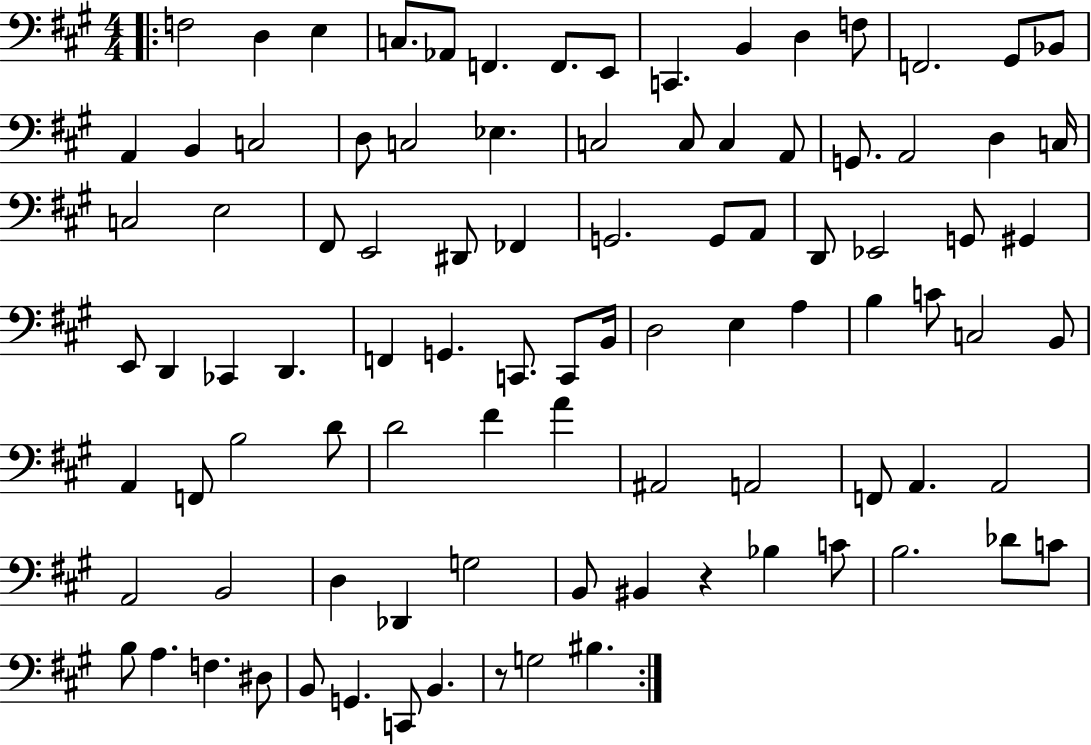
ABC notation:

X:1
T:
M:4/4
L:1/8
K:A clef=bass
|: =F,4 D,2 E,2 | =C,3/2 _A,, =F,,3 =F,,3/2 E,, | =C,,3 B,,2 D,2 =F, | =F,,6 G,, _B,, |
A,,2 B,,2 =C,4 | D, =C,4 _E,3 | =C,4 =C, =C,2 A,, | =G,,3/2 A,,4 D,2 =C,/2 |
=C,4 E,4 | F,, E,,4 ^D,, _F,,2 | =G,,6 =G,, A,, | D,, _E,,4 =G,, ^G,,2 |
E,, D,,2 _C,,2 D,,3 | =F,,2 =G,,3 =C,,3/2 =C,, B,,/2 | D,4 E,2 A,2 | B,2 =C =C,4 B,, |
A,,2 =F,, B,4 D | D4 F2 A2 | ^A,,4 =A,,4 | =F,, A,,3 A,,4 |
A,,4 B,,4 | D,2 _D,,2 =G,4 | B,, ^B,,2 z2 _B,2 =C | B,6 _D =C |
B, A,3 =F,3 ^D, | B,, =G,,3 =C,, B,,3 | z =G,4 ^B,3 :|